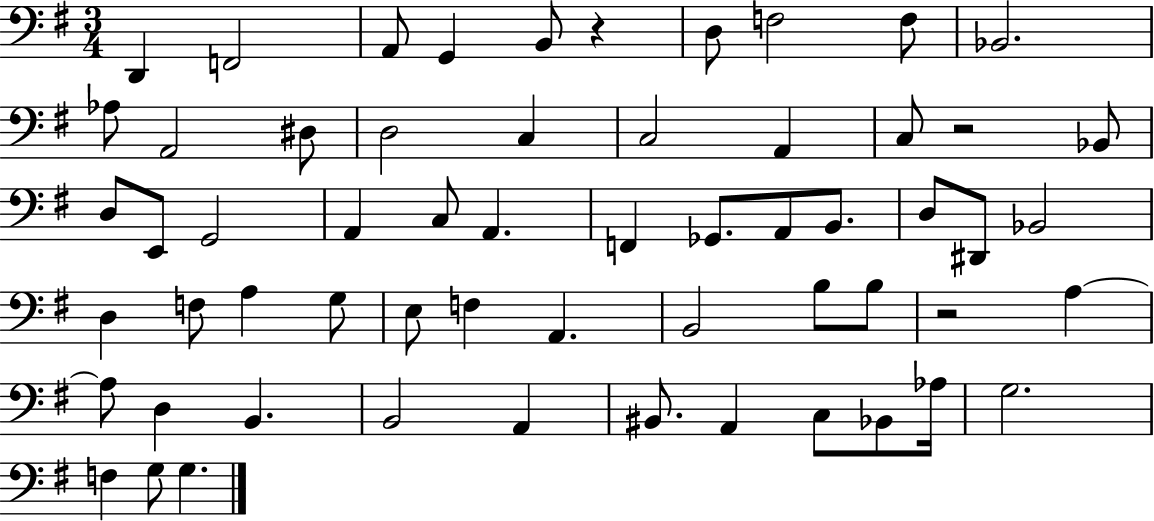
{
  \clef bass
  \numericTimeSignature
  \time 3/4
  \key g \major
  d,4 f,2 | a,8 g,4 b,8 r4 | d8 f2 f8 | bes,2. | \break aes8 a,2 dis8 | d2 c4 | c2 a,4 | c8 r2 bes,8 | \break d8 e,8 g,2 | a,4 c8 a,4. | f,4 ges,8. a,8 b,8. | d8 dis,8 bes,2 | \break d4 f8 a4 g8 | e8 f4 a,4. | b,2 b8 b8 | r2 a4~ | \break a8 d4 b,4. | b,2 a,4 | bis,8. a,4 c8 bes,8 aes16 | g2. | \break f4 g8 g4. | \bar "|."
}